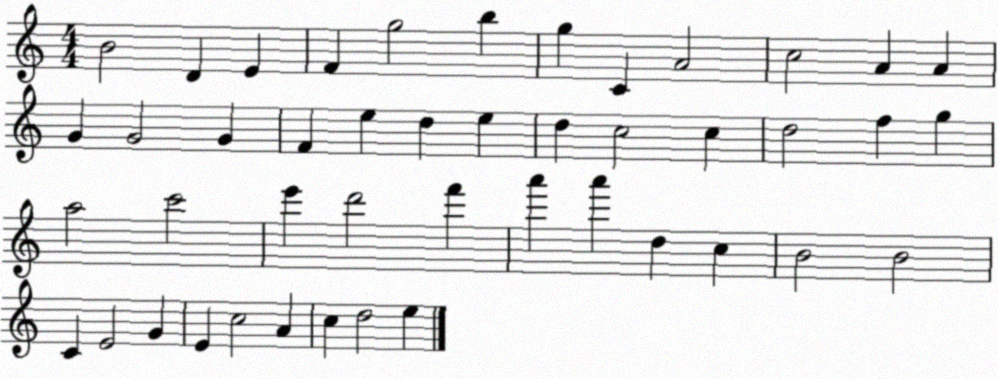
X:1
T:
M:4/4
L:1/8
K:C
B4 D2 E2 | F2 g4 b2 | g2 C2 A4 | c4 A2 A2 |
G2 G4 G2 | F2 e2 d2 e2 | d2 c4 c2 | d4 f2 g2 |
a4 c'4 | e'2 d'4 f'2 | a'2 a'2 d2 c2 | B4 B4 |
C2 E4 G2 | E2 c4 A2 | c2 d4 e2 |]